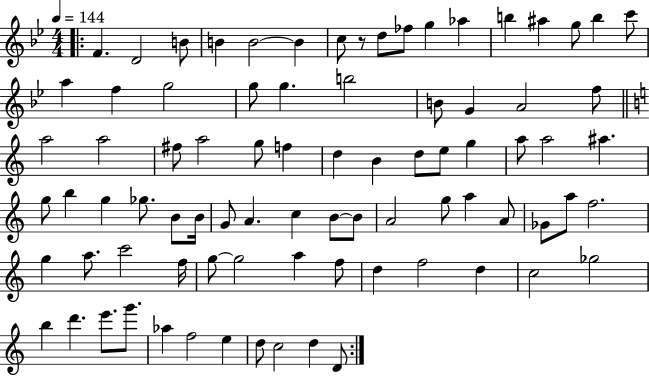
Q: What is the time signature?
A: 4/4